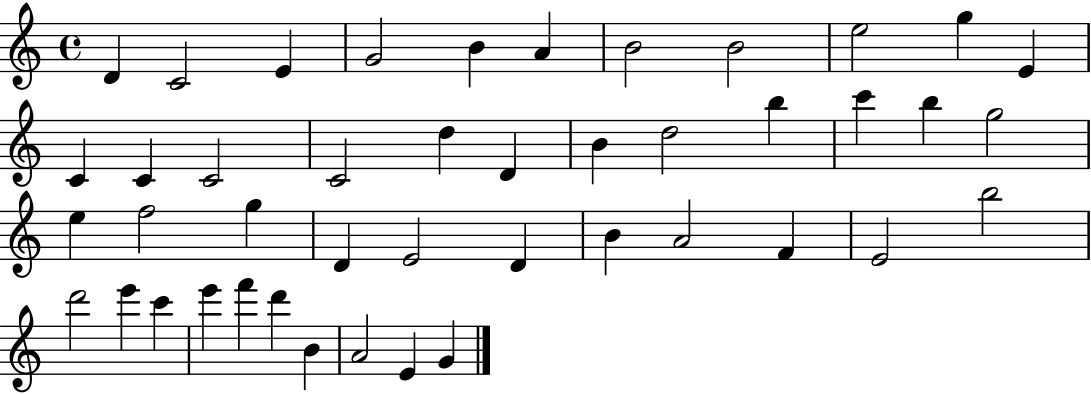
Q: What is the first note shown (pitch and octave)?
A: D4